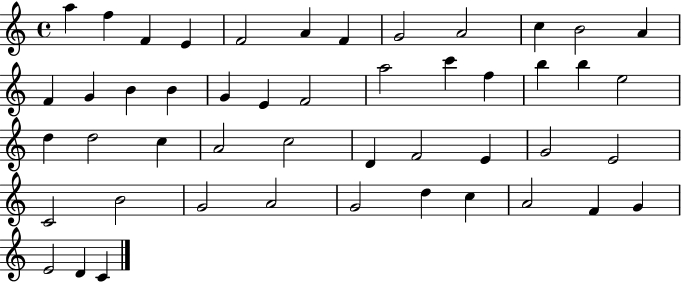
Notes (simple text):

A5/q F5/q F4/q E4/q F4/h A4/q F4/q G4/h A4/h C5/q B4/h A4/q F4/q G4/q B4/q B4/q G4/q E4/q F4/h A5/h C6/q F5/q B5/q B5/q E5/h D5/q D5/h C5/q A4/h C5/h D4/q F4/h E4/q G4/h E4/h C4/h B4/h G4/h A4/h G4/h D5/q C5/q A4/h F4/q G4/q E4/h D4/q C4/q